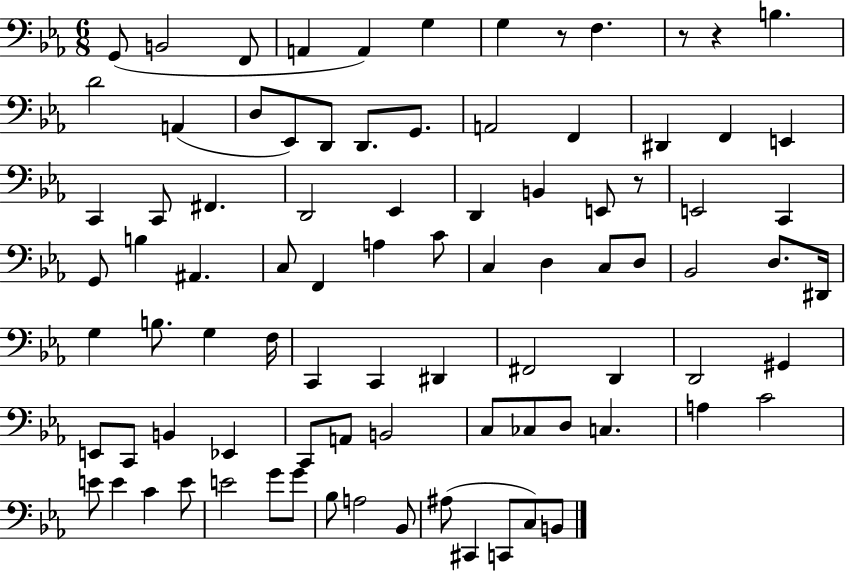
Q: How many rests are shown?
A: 4